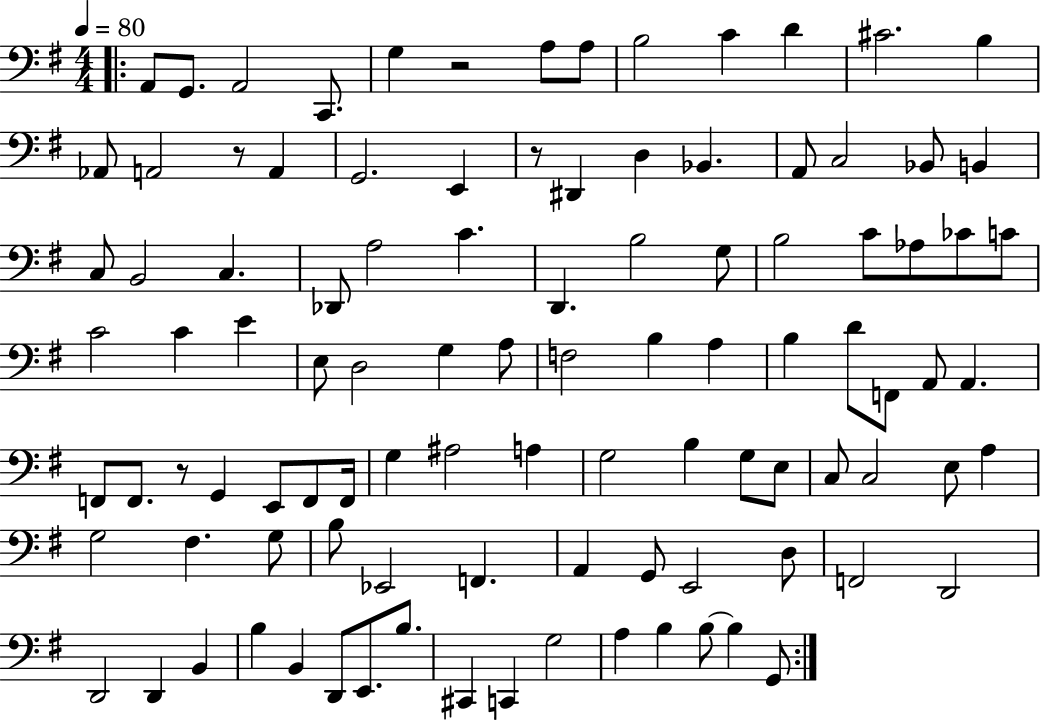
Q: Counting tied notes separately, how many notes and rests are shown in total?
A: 102